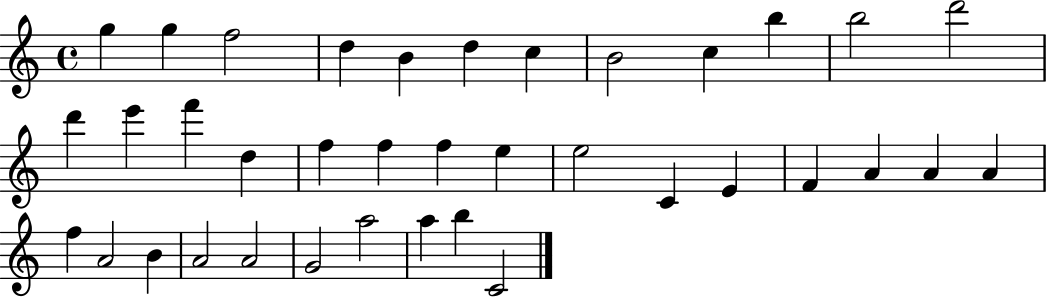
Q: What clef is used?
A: treble